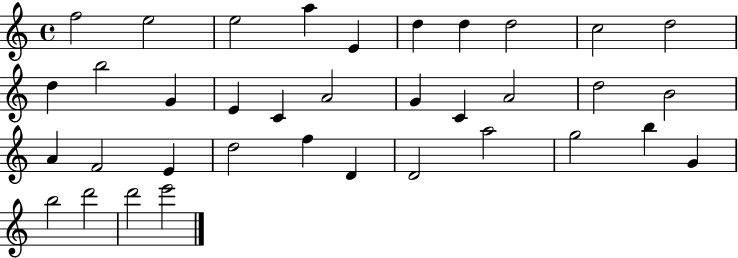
X:1
T:
M:C
L:1/8
K:C
f4 e4 | e4 a2 E2 | d2 d2 d4 | c4 d4 |
d2 b4 G2 | E2 C2 A4 | G2 C2 A4 | d4 B4 |
A2 F4 E2 | d4 f2 D2 | D4 a4 | g4 b2 G2 |
b4 d'4 | d'4 e'4 |]